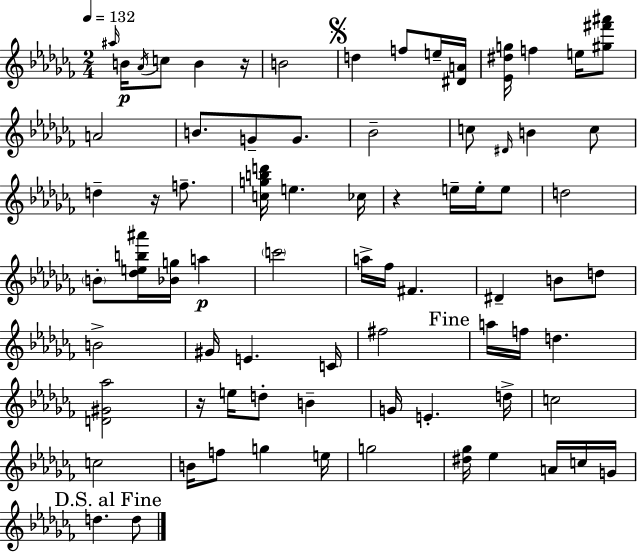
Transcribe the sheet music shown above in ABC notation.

X:1
T:
M:2/4
L:1/8
Q:1/4=132
K:Abm
{^a/2} !p!=B/2 {/_A/2} =c =B2 z/2 | =B4 !segno!| =d2 =f !tenuto!=e/2 [^D=A]/2 | [E^d=g]/2 =f2 =e/2 [^g^f'^a'] |
=A4 | =B3/2 !tenuto!=G =G3/2 | !tenuto!B4 | =c {^D/2} =B2 =c |
!tenuto!=d2 z/2 !tenuto!=f3/2 | [=c=g=b=d']/2 =e3 _c/2 | z2 !tenuto!=e/2 .=e/2 =e | =d4 |
.=B [d=e=b^a']/2 [_B=g]/2 !p!=a2 | =c'4 | !accent!=a/2 f/2 ^F3 | !tenuto!^D2 =B =d |
!accent!=B4 | ^G/2 =E3 =C/2 | ^f4 "^Fine"| =a/2 =f/2 =d3 |
[=D^Ga]4 | z/2 =e/2 .=d !tenuto!=B2 | =G/2 .=E3 !accent!=d/2 | =c4 |
=c4 | =B/2 =f =g2 =e/2 | =g4 | [^dg]/2 e2 =A/2 =c/2 =G/2 |
=d3 =d "^D.S. al Fine"|]